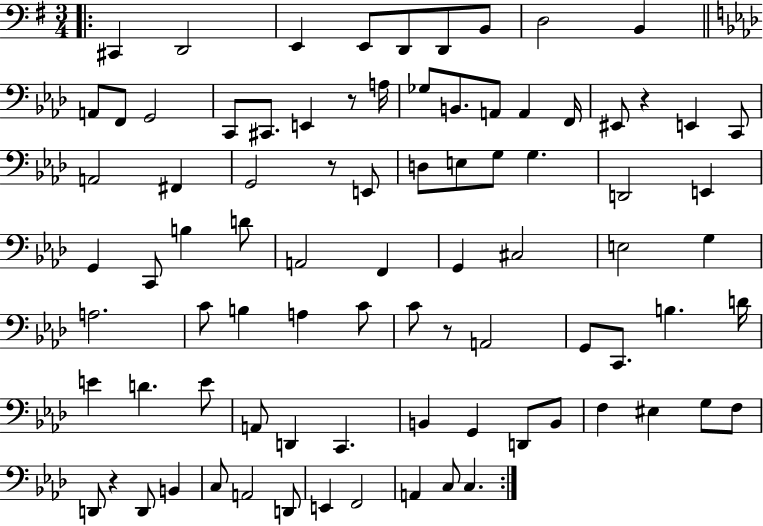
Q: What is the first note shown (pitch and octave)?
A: C#2